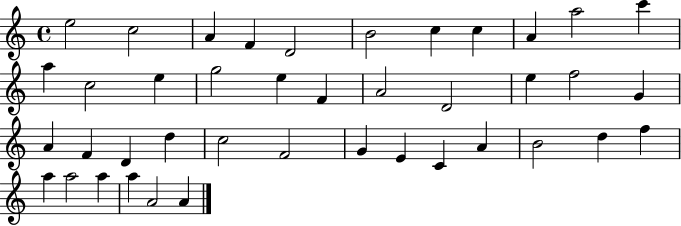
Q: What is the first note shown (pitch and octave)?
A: E5